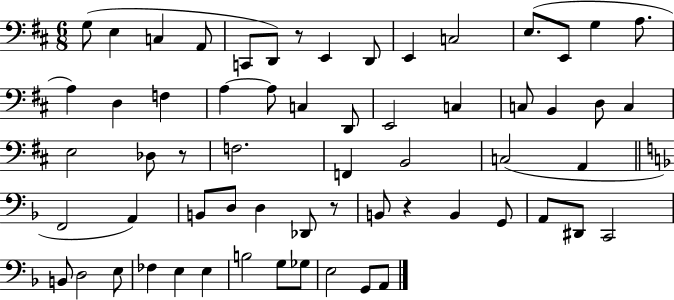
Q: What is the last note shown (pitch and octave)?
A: A2